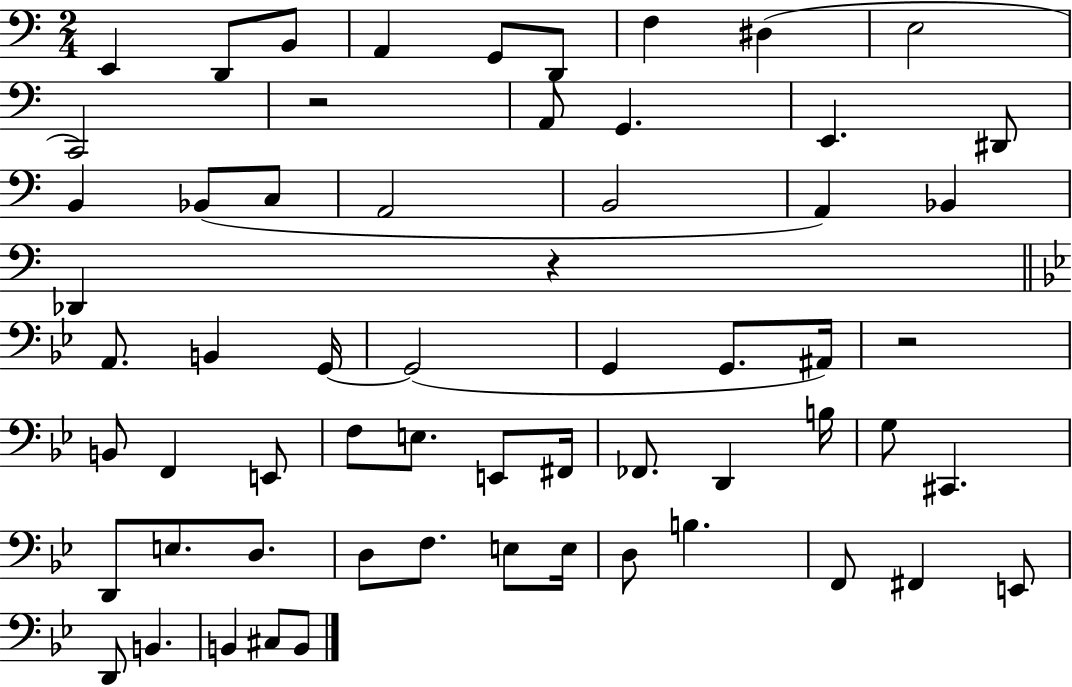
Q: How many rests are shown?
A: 3